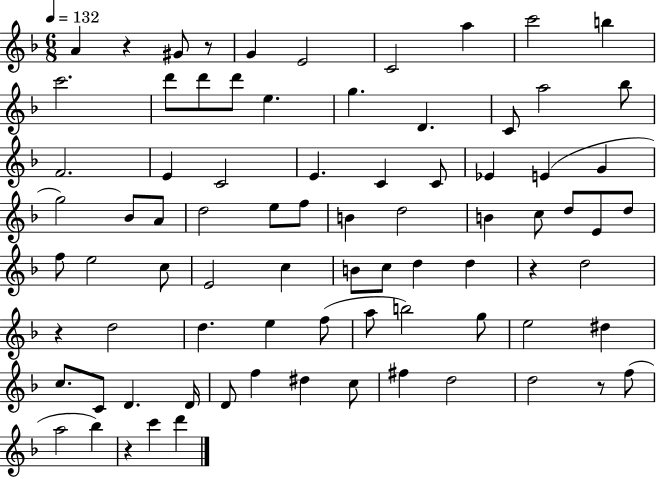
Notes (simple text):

A4/q R/q G#4/e R/e G4/q E4/h C4/h A5/q C6/h B5/q C6/h. D6/e D6/e D6/e E5/q. G5/q. D4/q. C4/e A5/h Bb5/e F4/h. E4/q C4/h E4/q. C4/q C4/e Eb4/q E4/q G4/q G5/h Bb4/e A4/e D5/h E5/e F5/e B4/q D5/h B4/q C5/e D5/e E4/e D5/e F5/e E5/h C5/e E4/h C5/q B4/e C5/e D5/q D5/q R/q D5/h R/q D5/h D5/q. E5/q F5/e A5/e B5/h G5/e E5/h D#5/q C5/e. C4/e D4/q. D4/s D4/e F5/q D#5/q C5/e F#5/q D5/h D5/h R/e F5/e A5/h Bb5/q R/q C6/q D6/q